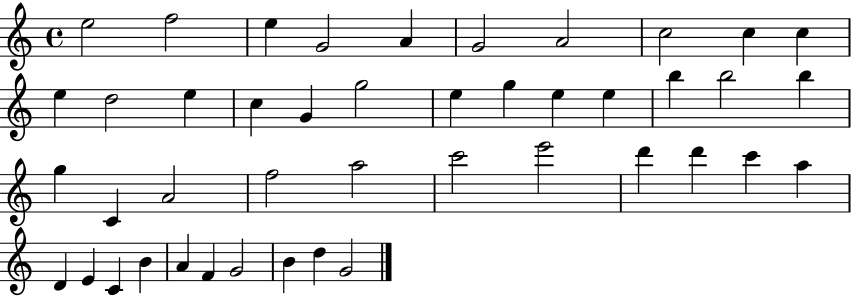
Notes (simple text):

E5/h F5/h E5/q G4/h A4/q G4/h A4/h C5/h C5/q C5/q E5/q D5/h E5/q C5/q G4/q G5/h E5/q G5/q E5/q E5/q B5/q B5/h B5/q G5/q C4/q A4/h F5/h A5/h C6/h E6/h D6/q D6/q C6/q A5/q D4/q E4/q C4/q B4/q A4/q F4/q G4/h B4/q D5/q G4/h